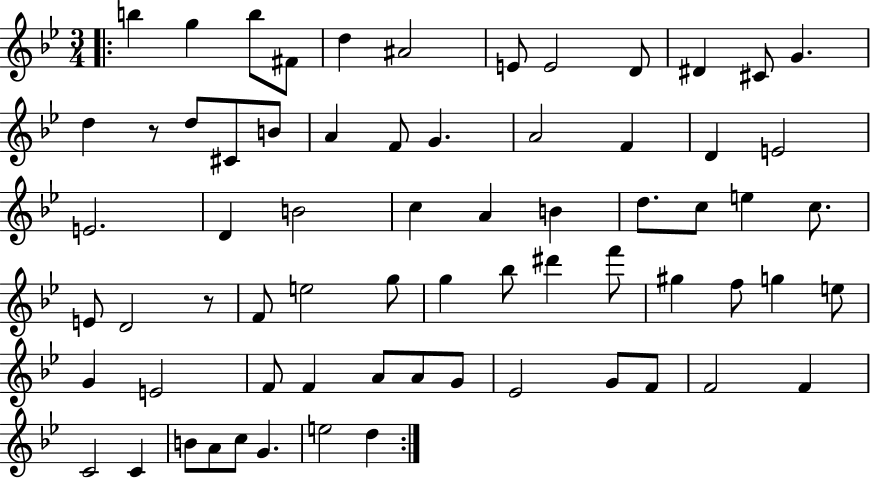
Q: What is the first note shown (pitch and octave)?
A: B5